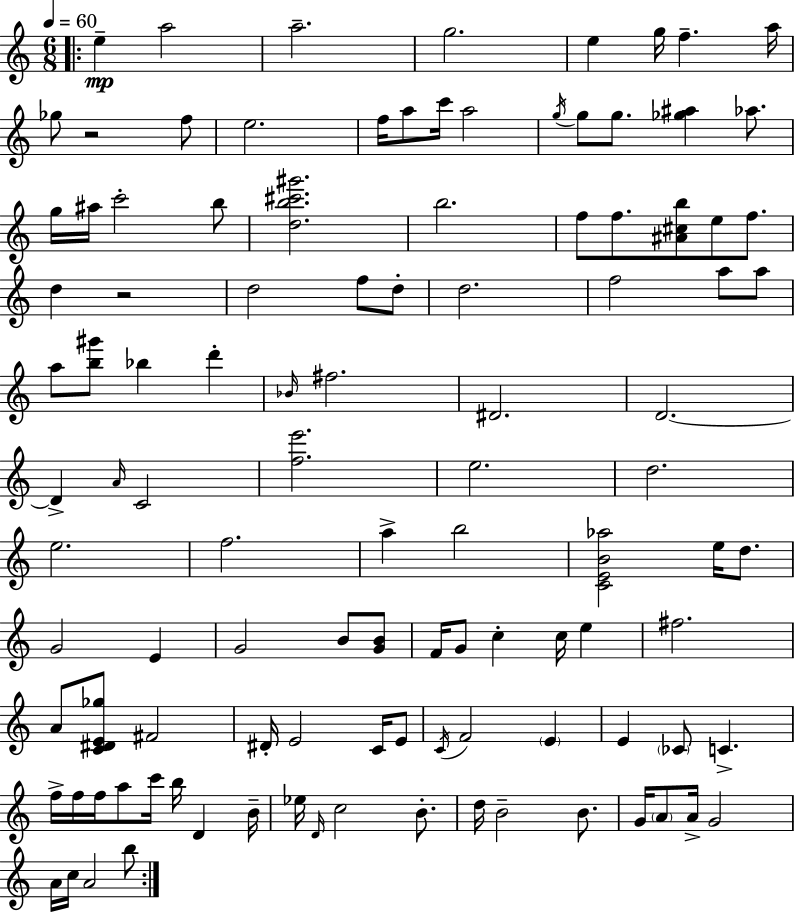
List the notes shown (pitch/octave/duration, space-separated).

E5/q A5/h A5/h. G5/h. E5/q G5/s F5/q. A5/s Gb5/e R/h F5/e E5/h. F5/s A5/e C6/s A5/h {G5/s} G5/e G5/e. [Gb5,A#5]/q Ab5/e. G5/s A#5/s C6/h B5/e [D5,B5,C#6,G#6]/h. B5/h. F5/e F5/e. [A#4,C#5,B5]/e E5/e F5/e. D5/q R/h D5/h F5/e D5/e D5/h. F5/h A5/e A5/e A5/e [B5,G#6]/e Bb5/q D6/q {Bb4/s} F#5/h. D#4/h. D4/h. D4/q {A4/s} C4/h [F5,E6]/h. E5/h. D5/h. E5/h. F5/h. A5/q B5/h [C4,E4,B4,Ab5]/h E5/s D5/e. G4/h E4/q G4/h B4/e [G4,B4]/e F4/s G4/e C5/q C5/s E5/q F#5/h. A4/e [C4,D#4,E4,Gb5]/e F#4/h D#4/s E4/h C4/s E4/e {C4/s} F4/h E4/q E4/q Cb4/e C4/q. F5/s F5/s F5/s A5/e C6/s B5/s D4/q B4/s Eb5/s {D4/s} C5/h B4/e. D5/s B4/h B4/e. G4/s A4/e A4/s G4/h A4/s C5/s A4/h B5/e